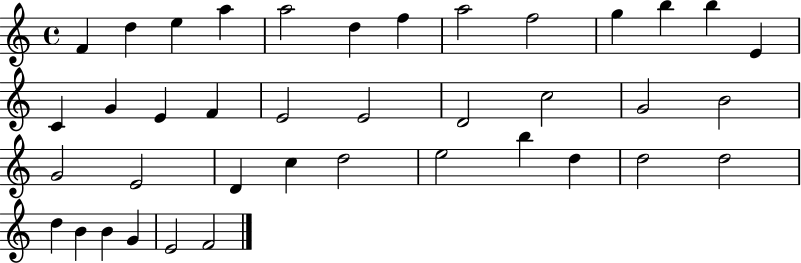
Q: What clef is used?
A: treble